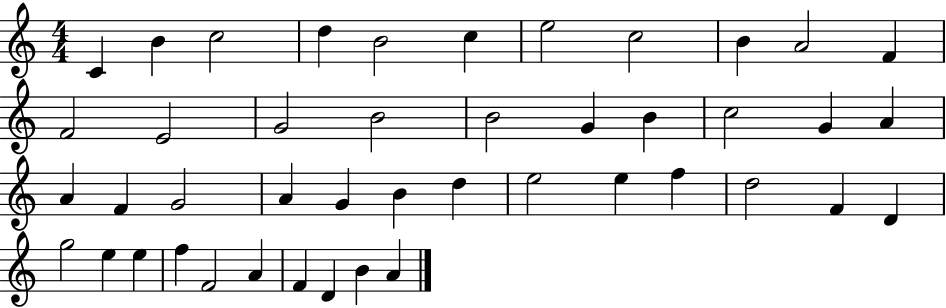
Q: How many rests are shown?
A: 0